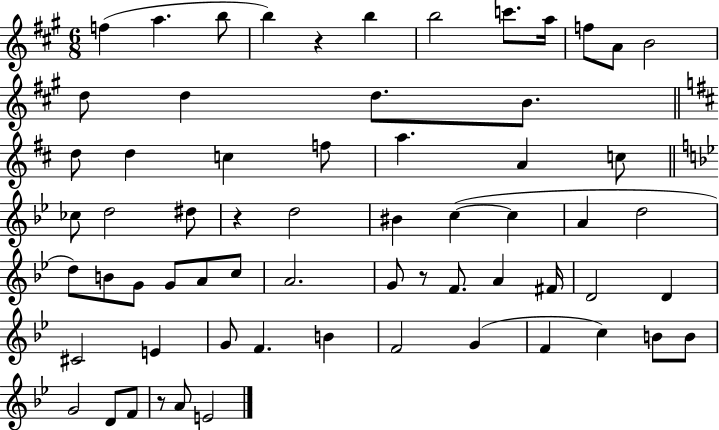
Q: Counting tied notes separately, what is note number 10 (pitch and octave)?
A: A4